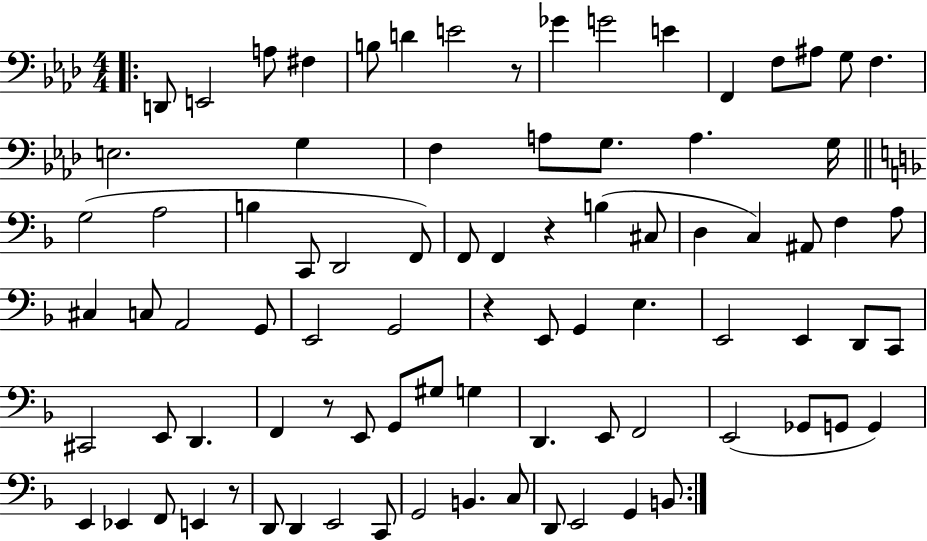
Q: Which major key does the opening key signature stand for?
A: Ab major